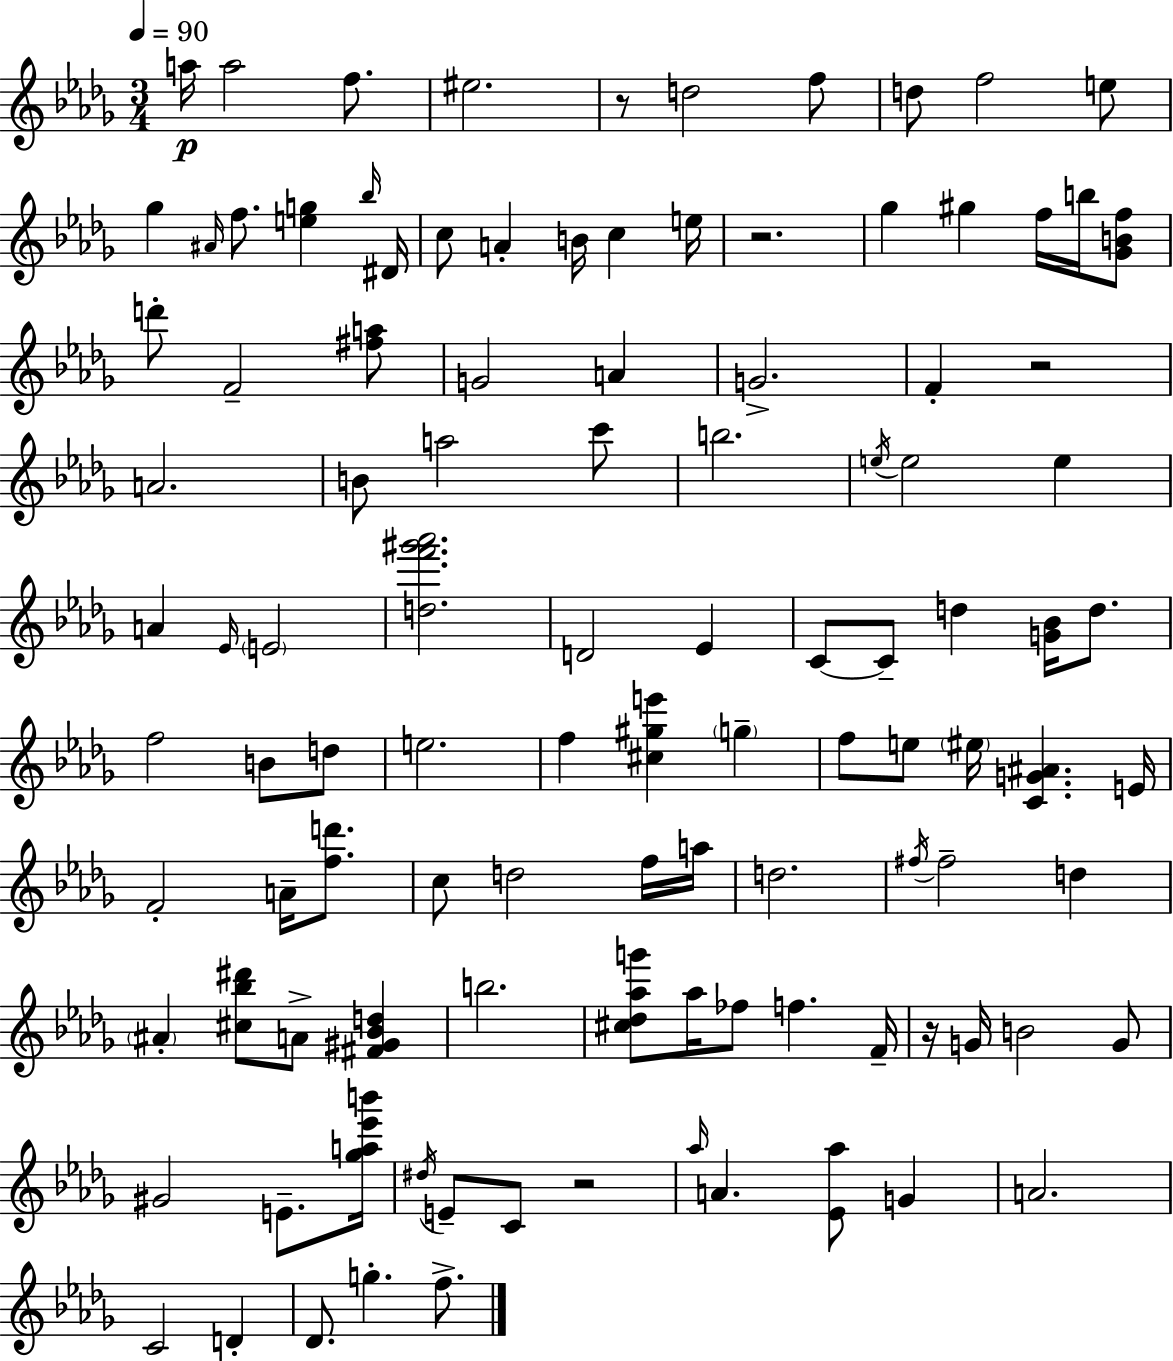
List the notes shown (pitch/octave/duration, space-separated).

A5/s A5/h F5/e. E#5/h. R/e D5/h F5/e D5/e F5/h E5/e Gb5/q {A#4/s} F5/e. [E5,G5]/q {Bb5/s} D#4/s C5/e A4/q B4/s C5/q E5/s R/h. Gb5/q G#5/q F5/s B5/s [Gb4,B4,F5]/e D6/e F4/h [F#5,A5]/e G4/h A4/q G4/h. F4/q R/h A4/h. B4/e A5/h C6/e B5/h. {E5/s} E5/h E5/q A4/q {Eb4/s} E4/h [D5,F6,G#6,Ab6]/h. D4/h Eb4/q C4/e C4/e D5/q [G4,Bb4]/s D5/e. F5/h B4/e D5/e E5/h. F5/q [C#5,G#5,E6]/q G5/q F5/e E5/e E#5/s [C4,G4,A#4]/q. E4/s F4/h A4/s [F5,D6]/e. C5/e D5/h F5/s A5/s D5/h. {F#5/s} F#5/h D5/q A#4/q [C#5,Bb5,D#6]/e A4/e [F#4,G#4,Bb4,D5]/q B5/h. [C#5,Db5,Ab5,G6]/e Ab5/s Fb5/e F5/q. F4/s R/s G4/s B4/h G4/e G#4/h E4/e. [Gb5,A5,Eb6,B6]/s {D#5/s} E4/e C4/e R/h {Ab5/s} A4/q. [Eb4,Ab5]/e G4/q A4/h. C4/h D4/q Db4/e. G5/q. F5/e.